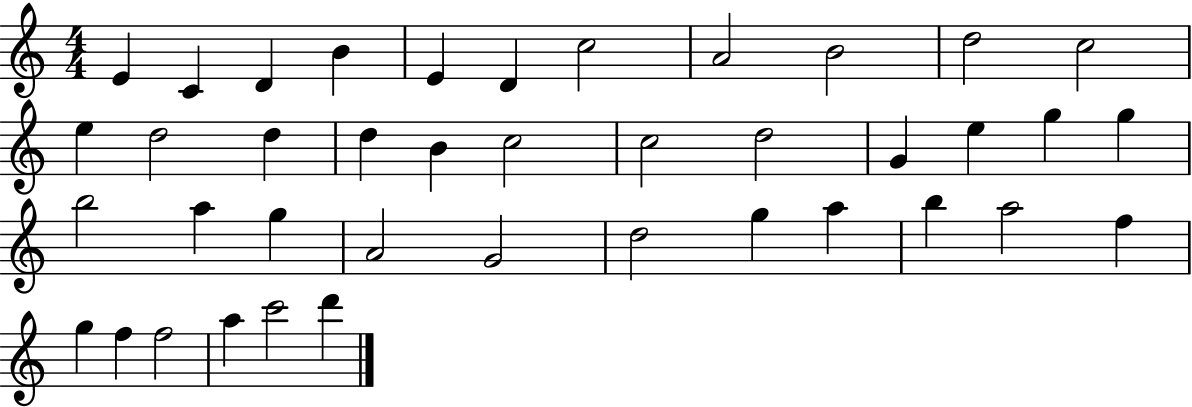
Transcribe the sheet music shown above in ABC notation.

X:1
T:
M:4/4
L:1/8
K:C
E2 C2 D2 B2 | E2 D2 c4 | A4 B4 | d4 c4 |
e2 d4 d2 | d2 B2 c4 | c4 d4 | G2 e2 g2 g2 |
b4 a2 g2 | A4 G4 | d4 g2 a2 | b2 a4 f2 |
g2 f2 f4 | a2 c'4 d'2 |]